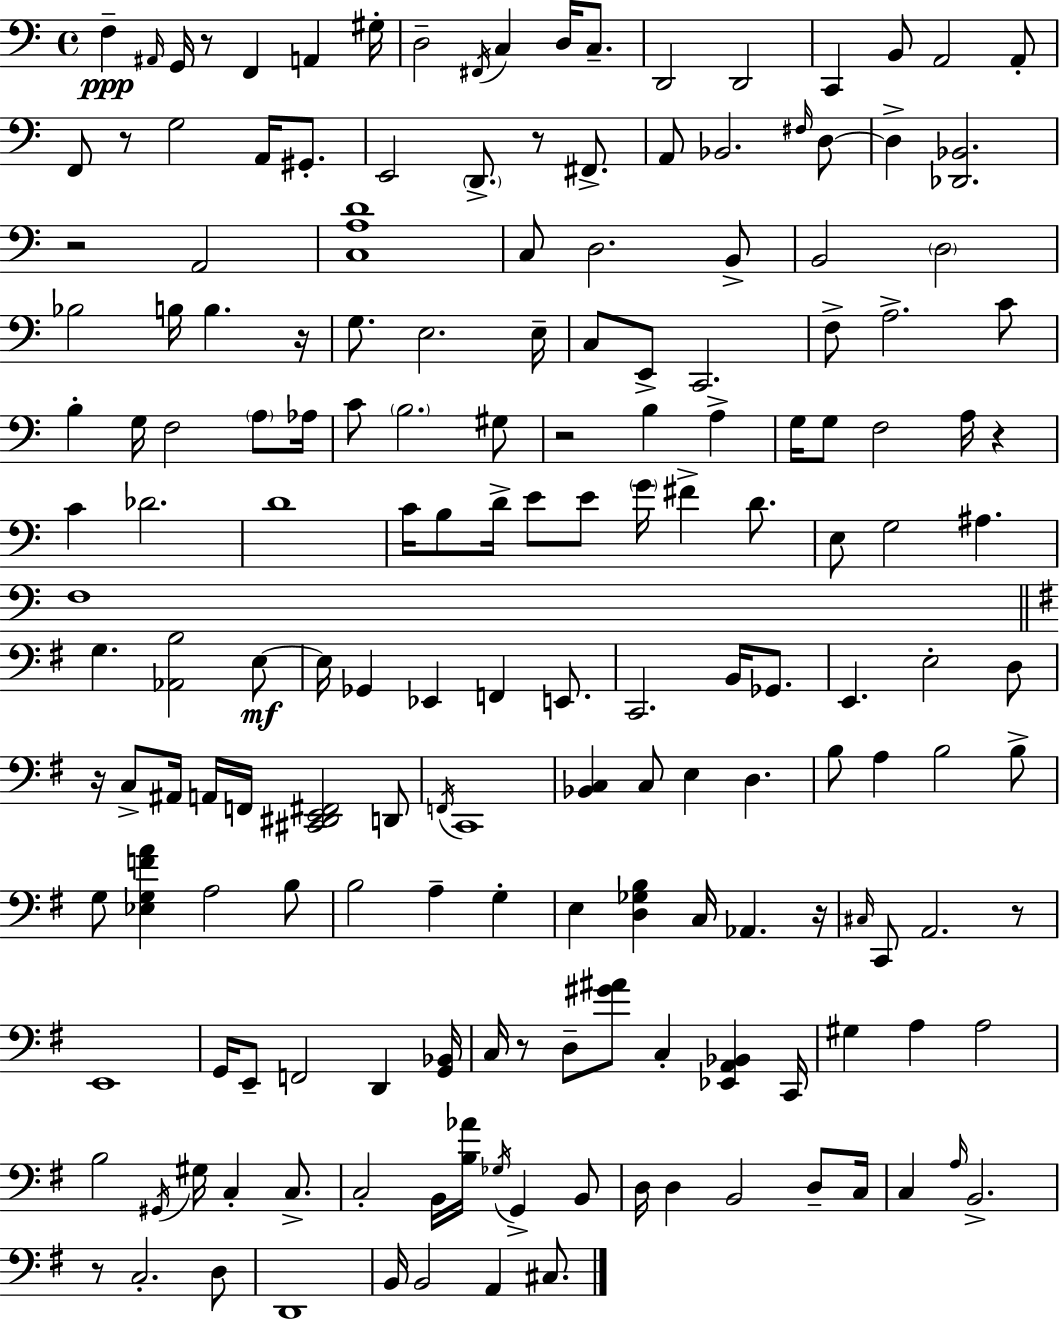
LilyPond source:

{
  \clef bass
  \time 4/4
  \defaultTimeSignature
  \key c \major
  f4--\ppp \grace { ais,16 } g,16 r8 f,4 a,4 gis16-. | d2-- \acciaccatura { fis,16 } c4 d16 c8.-- | d,2 d,2 | c,4 b,8 a,2 a,8-. | \break f,8 r8 g2 a,16 gis,8.-. | e,2 \parenthesize d,8.-> r8 fis,8.-> | a,8 bes,2. \grace { fis16 } d8~ | d4-> <des, bes,>2. | \break r2 a,2 | <c a d'>1 | c8 d2. b,8-> | b,2 \parenthesize d2 | \break bes2 b16 b4. r16 | g8. e2. e16-- | c8 e,8-> c,2. | f8-> a2.-> c'8 | \break b4-. g16 f2 \parenthesize a8 aes16 | c'8 \parenthesize b2. gis8 | r2 b4 a4-> | g16 g8 f2 a16 r4 | \break c'4 des'2. | d'1 | c'16 b8 d'16-> e'8 e'8 \parenthesize g'16 fis'4-> d'8. | e8 g2 ais4. | \break f1 | \bar "||" \break \key g \major g4. <aes, b>2 e8~\mf | e16 ges,4 ees,4 f,4 e,8. | c,2. b,16 ges,8. | e,4. e2-. d8 | \break r16 c8-> ais,16 a,16 f,16 <cis, dis, e, fis,>2 d,8 | \acciaccatura { f,16 } c,1 | <bes, c>4 c8 e4 d4. | b8 a4 b2 b8-> | \break g8 <ees g f' a'>4 a2 b8 | b2 a4-- g4-. | e4 <d ges b>4 c16 aes,4. r16 | \grace { cis16 } c,8 a,2. r8 | \break e,1 | g,16 e,8-- f,2 d,4 <g, bes,>16 | c16 r8 d8-- <gis' ais'>8 c4-. <ees, a, bes,>4 c,16 | gis4 a4 a2 | \break b2 \acciaccatura { gis,16 } gis16 c4-. c8.-> | c2-. b,16 <b aes'>16 \acciaccatura { ges16 } g,4-> b,8 | d16 d4 b,2 d8-- c16 | c4 \grace { a16 } b,2.-> | \break r8 c2.-. d8 | d,1 | b,16 b,2 a,4 cis8. | \bar "|."
}